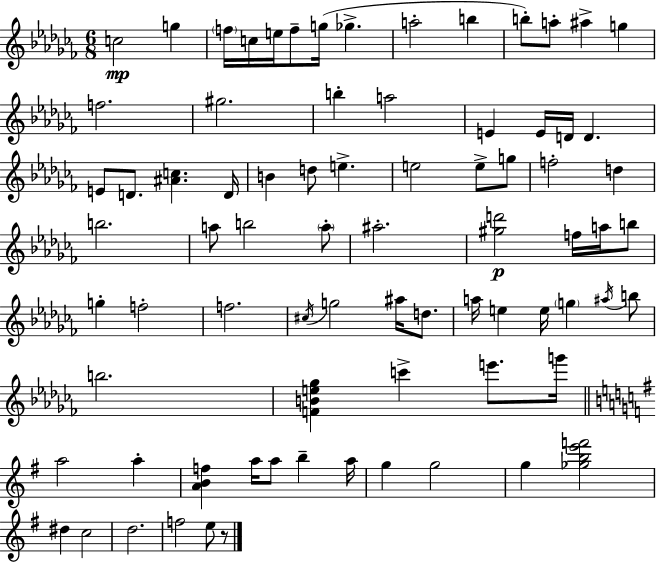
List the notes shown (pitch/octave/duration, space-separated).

C5/h G5/q F5/s C5/s E5/s F5/e G5/s Gb5/q. A5/h B5/q B5/e A5/e A#5/q G5/q F5/h. G#5/h. B5/q A5/h E4/q E4/s D4/s D4/q. E4/e D4/e. [A#4,C5]/q. D4/s B4/q D5/e E5/q. E5/h E5/e G5/e F5/h D5/q B5/h. A5/e B5/h A5/e A#5/h. [G#5,D6]/h F5/s A5/s B5/e G5/q F5/h F5/h. {C#5/s} G5/h A#5/s D5/e. A5/s E5/q E5/s G5/q {A#5/s} B5/e B5/h. [F4,B4,E5,Gb5]/q C6/q E6/e. G6/s A5/h A5/q [A4,B4,F5]/q A5/s A5/e B5/q A5/s G5/q G5/h G5/q [Gb5,B5,E6,F6]/h D#5/q C5/h D5/h. F5/h E5/e R/e